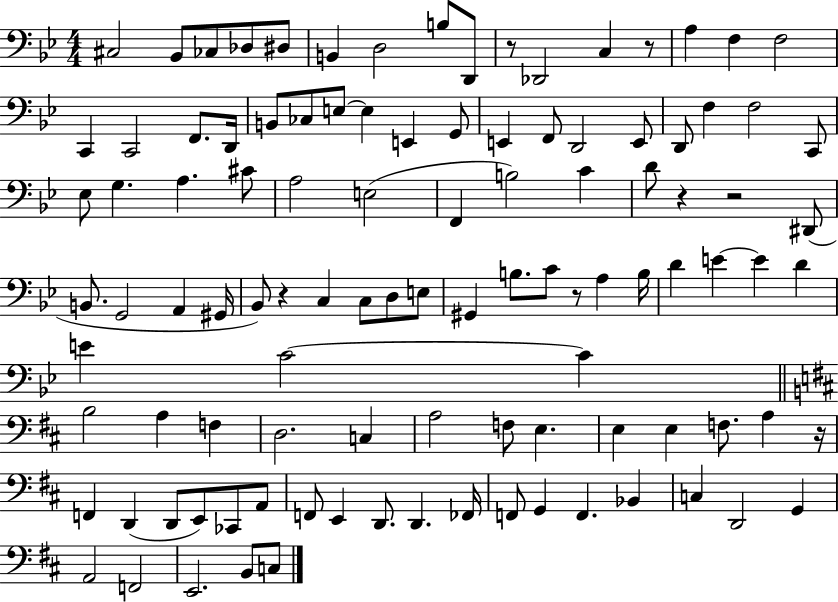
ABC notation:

X:1
T:
M:4/4
L:1/8
K:Bb clef=bass
^C,4 B,, _C, _D, ^D, | =B,,2 D,4 =B, D,, | z _D,,4 C,2 z | A,2 F,2 F,4 |
C,,2 C,,4 F,,3/2 D,,/2 | =B,, _C, =E,- =E,2 =E,,2 G,, | =E,,2 F,, D,,4 =E,, | D,, F,2 F,4 C,, |
E, G,3 A,3 ^C | A,4 (=E,4 | F,,2 =B,4) C2 | D z2 z4 (^D,, |
=B,,3/2 G,,4 A,,2 ^G,,/2 | B,,) z2 C,2 C, D, =E, | ^G,,2 =B,3/2 C z A,2 =B,/2 | D2 =E2- =E2 D2 |
=E2 C4- C2 ||
K:Bm clef=bass
B,4 A,2 =F,2 | D,6 =C,2 | A,4 =F, E,3 | E,2 E,2 =F,3/2 A,2 z/2 |
=F,,2 (D,,2 D,, E,,) _C,, A,, | =F,, E,,2 D,,3/2 D,,3 _F,,/2 | =F,, G,,2 =F,,3 _B,,2 | =C,2 D,,4 G,,2 |
A,,4 =F,,4 | E,,6 B,, =C, |]